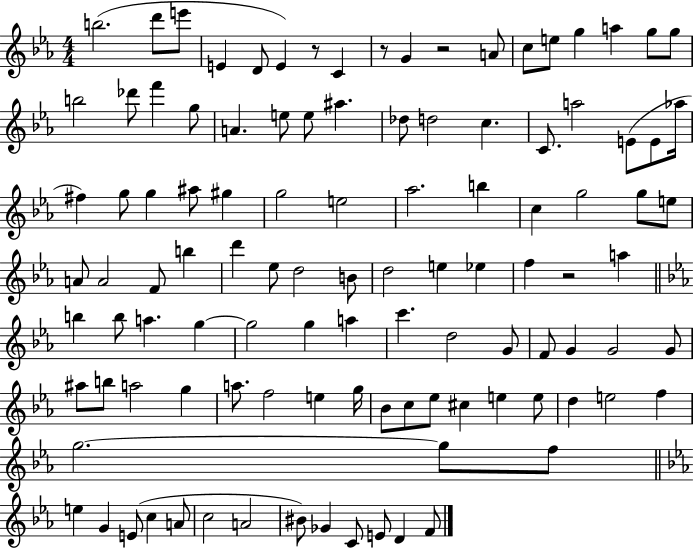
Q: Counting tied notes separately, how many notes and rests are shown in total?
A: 108